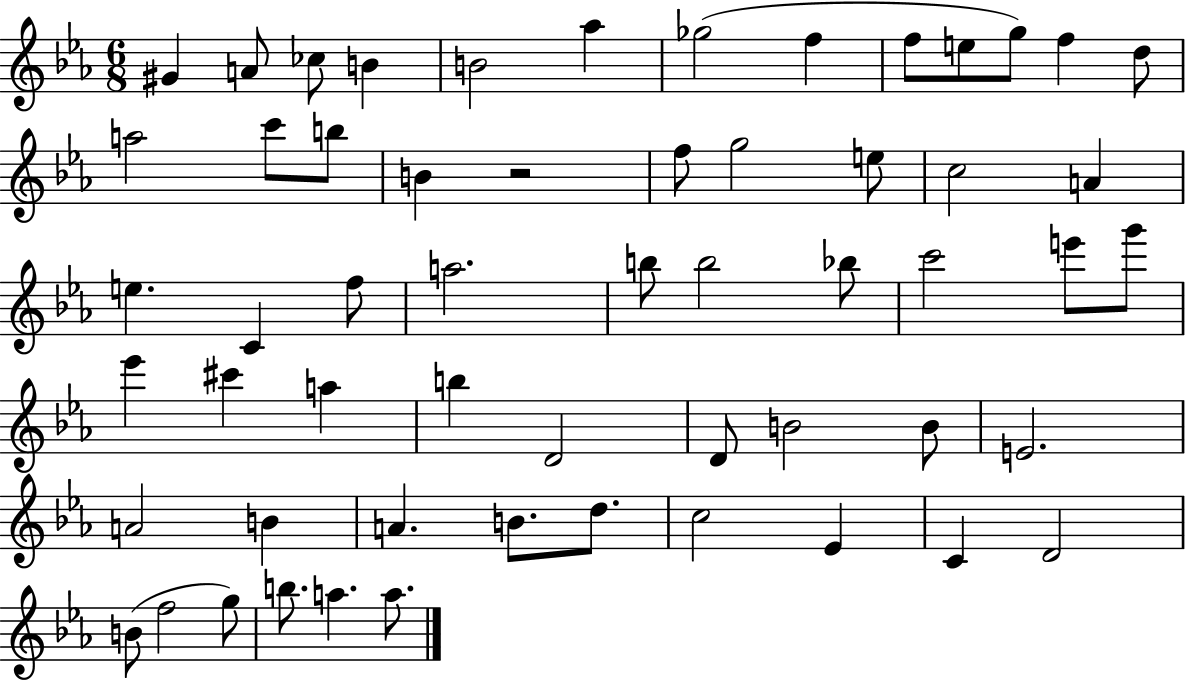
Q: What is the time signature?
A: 6/8